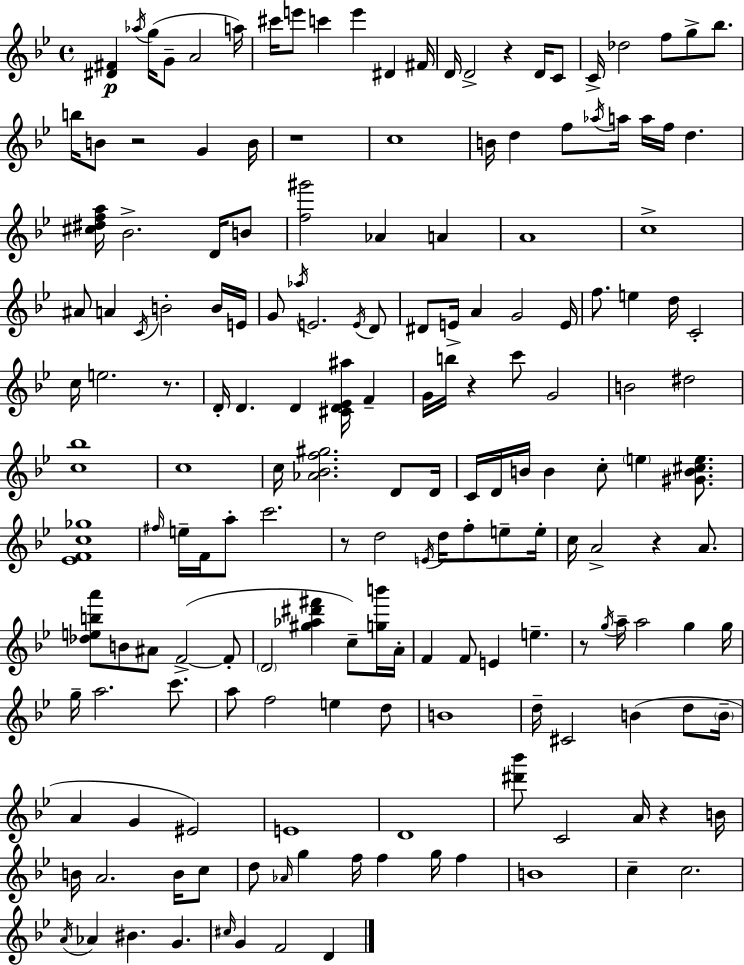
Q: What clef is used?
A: treble